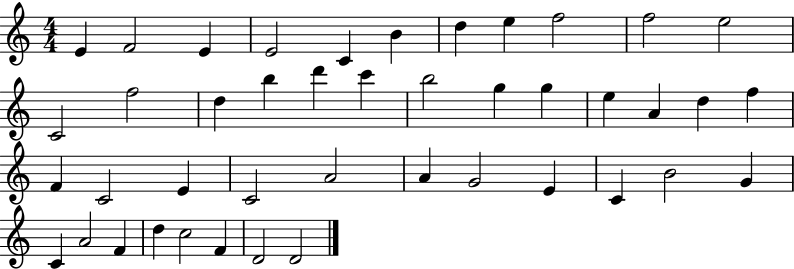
{
  \clef treble
  \numericTimeSignature
  \time 4/4
  \key c \major
  e'4 f'2 e'4 | e'2 c'4 b'4 | d''4 e''4 f''2 | f''2 e''2 | \break c'2 f''2 | d''4 b''4 d'''4 c'''4 | b''2 g''4 g''4 | e''4 a'4 d''4 f''4 | \break f'4 c'2 e'4 | c'2 a'2 | a'4 g'2 e'4 | c'4 b'2 g'4 | \break c'4 a'2 f'4 | d''4 c''2 f'4 | d'2 d'2 | \bar "|."
}